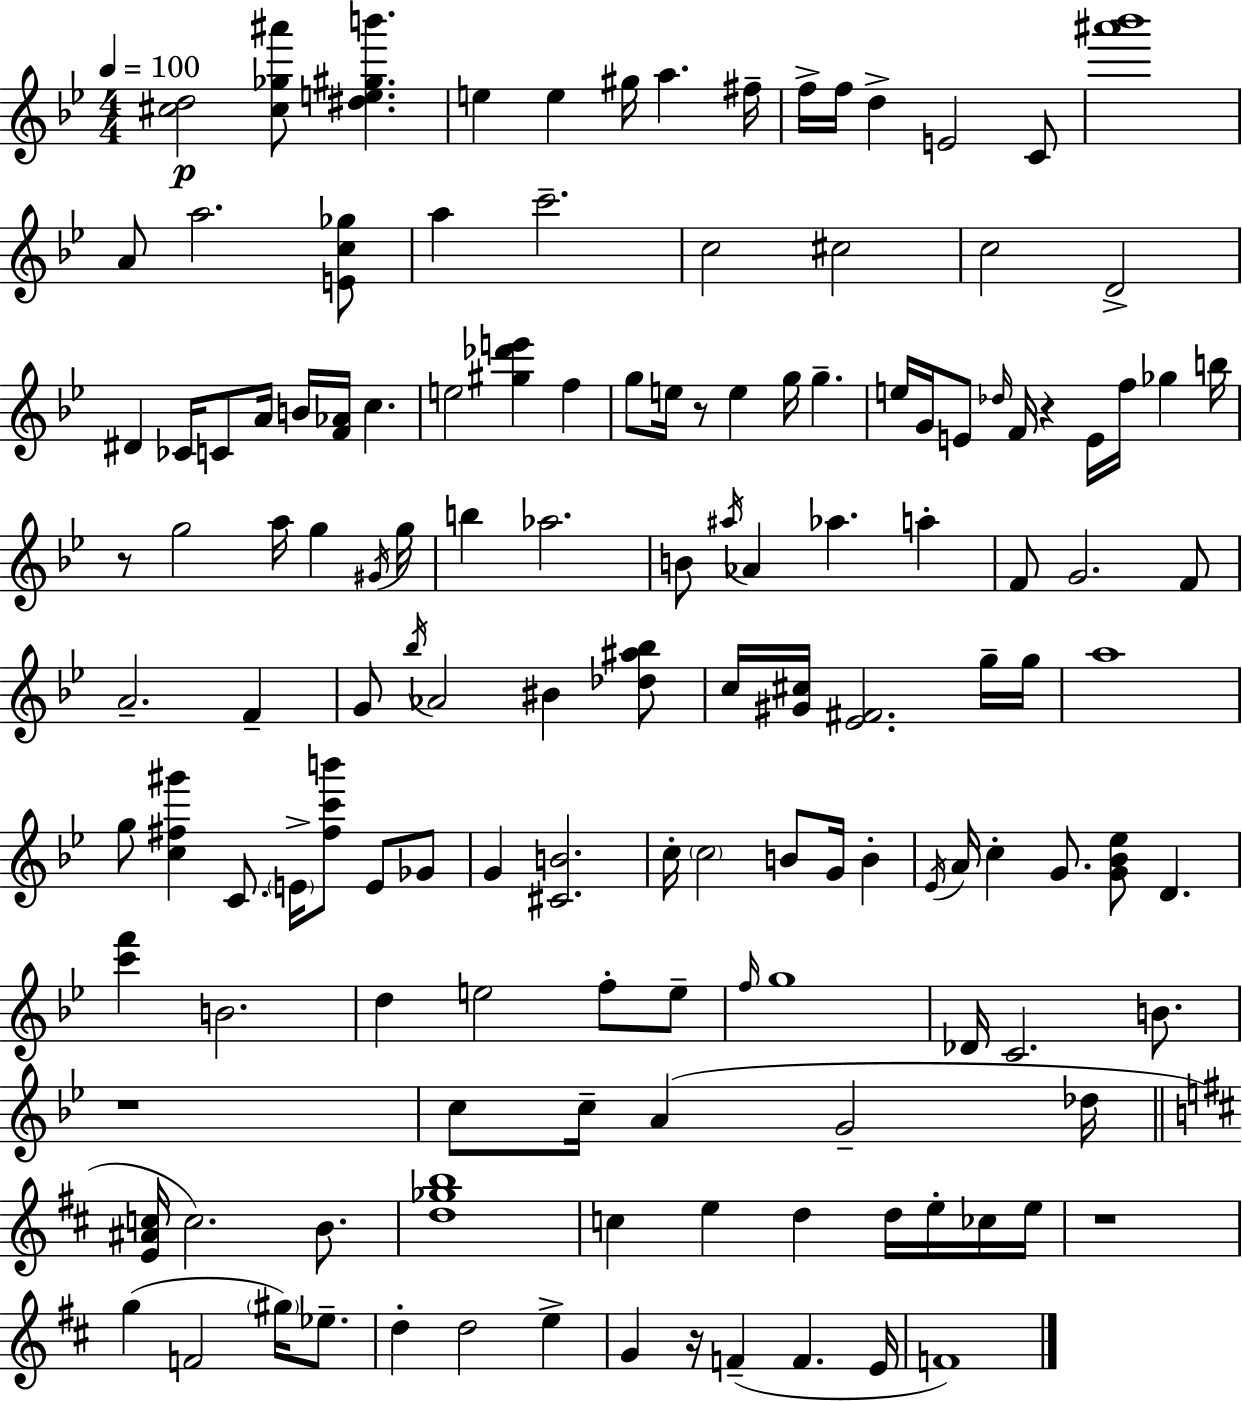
X:1
T:
M:4/4
L:1/8
Q:1/4=100
K:Bb
!p![^cd]4 [^c_g^a'] [^d=e^g=b']3 | =e2 =e2 ^g/2 a3 !tenuto!^f/2 | !accent!f/2 f/2 !accent!d2 =E4 C | [^a'b']8 |
A a6 [=Ec_g] | a2 !tenuto!c'6 | c4 ^c4 | c4 !accent!D4 |
^D2 _C/2 =C A/2 =B/2 [F_A]/2 =c3 | =e4 [^g_d'=e']2 f2 | g =e/2 z =e2 g/2 !tenuto!g3 | =e/2 G/2 =E {_d/2} F/2 z2 =E/2 f/2 _g2 =b/2 |
z g4 a/2 g2 {/^G/2} =g/2 | =b2 _a6 | =B {/^a/2} _A2 _a3 .=a2 | F G6 F |
!tenuto!A6 !tenuto!F2 | G {/b/2} _A4 ^B2 [_d^a_b] | c/2 [^G^c]/2 [E^F]6 !tenuto!=g/2 =g/2 | a8 |
g [c^f^g']2 C3/2 !accent!=E/2 [^fc'=b'] =E _G | G2 [^C=B]6 | .c/2 c4 =B G/2 .=B2 | {/E/2} A/2 .c2 G3/2 [GBe] D3 |
[c'f']2 =B6 | d2 =e4 .f !tenuto!=e | {f/2} g8 | _D/2 C6 =B3/2 |
z8 | c !tenuto!c/2 (A2 !tenuto!G4 _d/2 ||
K:D
[E^A=c]/2 =c6) B3/2 | [d_gb]8 | =c2 e2 d2 d/2 .e/2 _c/2 e/2 | z8 |
(g2 =F4 ^g/2) !tenuto!_e3/2 | .d2 d4 !accent!e2 | G2 z/2 (!tenuto!=F2 =F3 E/2 | =F8) |]